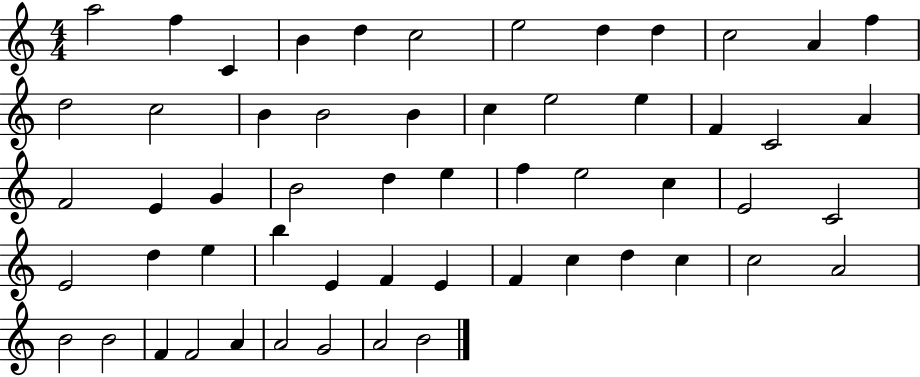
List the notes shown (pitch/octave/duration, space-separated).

A5/h F5/q C4/q B4/q D5/q C5/h E5/h D5/q D5/q C5/h A4/q F5/q D5/h C5/h B4/q B4/h B4/q C5/q E5/h E5/q F4/q C4/h A4/q F4/h E4/q G4/q B4/h D5/q E5/q F5/q E5/h C5/q E4/h C4/h E4/h D5/q E5/q B5/q E4/q F4/q E4/q F4/q C5/q D5/q C5/q C5/h A4/h B4/h B4/h F4/q F4/h A4/q A4/h G4/h A4/h B4/h